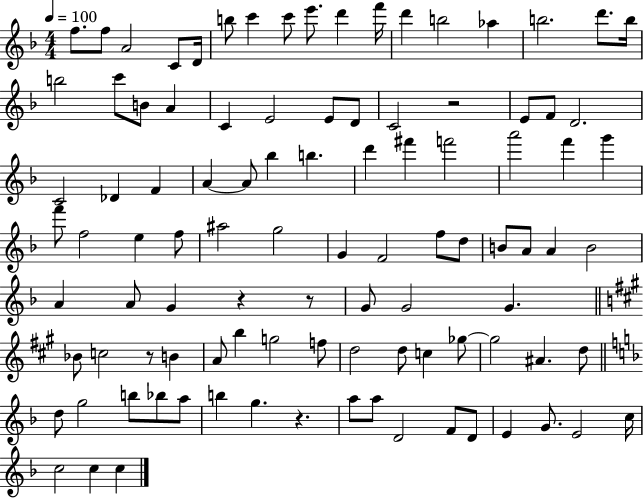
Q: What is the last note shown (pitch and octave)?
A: C5